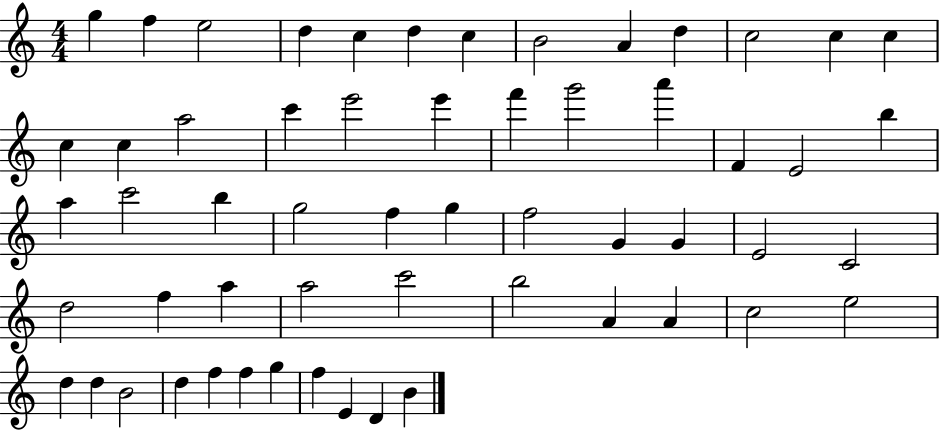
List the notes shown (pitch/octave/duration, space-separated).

G5/q F5/q E5/h D5/q C5/q D5/q C5/q B4/h A4/q D5/q C5/h C5/q C5/q C5/q C5/q A5/h C6/q E6/h E6/q F6/q G6/h A6/q F4/q E4/h B5/q A5/q C6/h B5/q G5/h F5/q G5/q F5/h G4/q G4/q E4/h C4/h D5/h F5/q A5/q A5/h C6/h B5/h A4/q A4/q C5/h E5/h D5/q D5/q B4/h D5/q F5/q F5/q G5/q F5/q E4/q D4/q B4/q